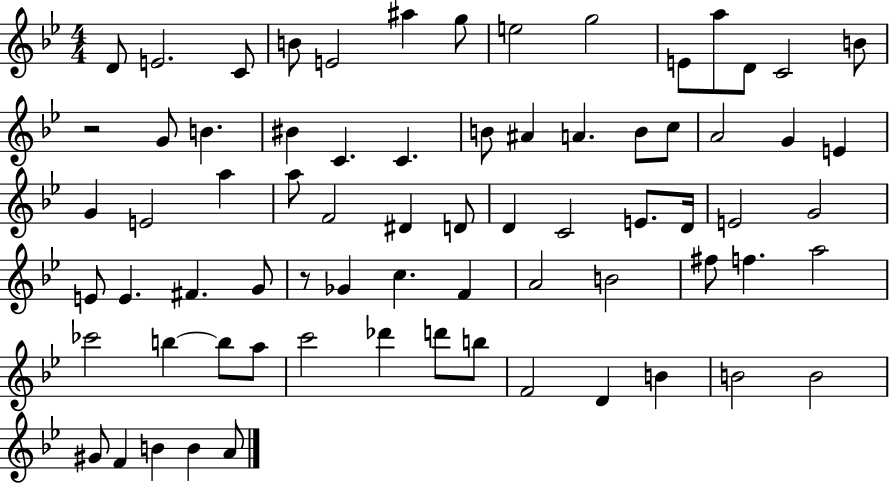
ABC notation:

X:1
T:
M:4/4
L:1/8
K:Bb
D =E6 C | =B =E4 ^a2 g | =e4 g4 | =E a D C4 =B |
z4 G =B3 | ^B2 C3 C3 | =B ^A2 =A3 =B c | A4 G2 =E2 |
G2 =E4 a2 | a F4 ^D2 =D | D2 C4 =E3/2 D/2 | =E4 G4 |
=E =E3 ^F3 G | z _G2 c3 F2 | A4 =B4 | ^f =f3 a4 |
_c'4 =b2- =b a | c'4 _d'2 =d' =b | F4 D2 =B2 | =B4 =B4 |
^G F2 =B2 =B2 A |]